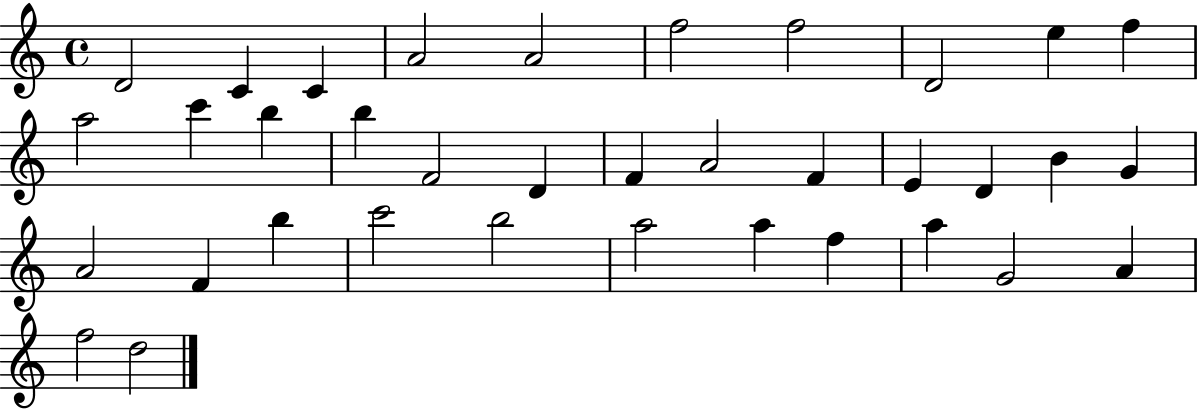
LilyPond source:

{
  \clef treble
  \time 4/4
  \defaultTimeSignature
  \key c \major
  d'2 c'4 c'4 | a'2 a'2 | f''2 f''2 | d'2 e''4 f''4 | \break a''2 c'''4 b''4 | b''4 f'2 d'4 | f'4 a'2 f'4 | e'4 d'4 b'4 g'4 | \break a'2 f'4 b''4 | c'''2 b''2 | a''2 a''4 f''4 | a''4 g'2 a'4 | \break f''2 d''2 | \bar "|."
}